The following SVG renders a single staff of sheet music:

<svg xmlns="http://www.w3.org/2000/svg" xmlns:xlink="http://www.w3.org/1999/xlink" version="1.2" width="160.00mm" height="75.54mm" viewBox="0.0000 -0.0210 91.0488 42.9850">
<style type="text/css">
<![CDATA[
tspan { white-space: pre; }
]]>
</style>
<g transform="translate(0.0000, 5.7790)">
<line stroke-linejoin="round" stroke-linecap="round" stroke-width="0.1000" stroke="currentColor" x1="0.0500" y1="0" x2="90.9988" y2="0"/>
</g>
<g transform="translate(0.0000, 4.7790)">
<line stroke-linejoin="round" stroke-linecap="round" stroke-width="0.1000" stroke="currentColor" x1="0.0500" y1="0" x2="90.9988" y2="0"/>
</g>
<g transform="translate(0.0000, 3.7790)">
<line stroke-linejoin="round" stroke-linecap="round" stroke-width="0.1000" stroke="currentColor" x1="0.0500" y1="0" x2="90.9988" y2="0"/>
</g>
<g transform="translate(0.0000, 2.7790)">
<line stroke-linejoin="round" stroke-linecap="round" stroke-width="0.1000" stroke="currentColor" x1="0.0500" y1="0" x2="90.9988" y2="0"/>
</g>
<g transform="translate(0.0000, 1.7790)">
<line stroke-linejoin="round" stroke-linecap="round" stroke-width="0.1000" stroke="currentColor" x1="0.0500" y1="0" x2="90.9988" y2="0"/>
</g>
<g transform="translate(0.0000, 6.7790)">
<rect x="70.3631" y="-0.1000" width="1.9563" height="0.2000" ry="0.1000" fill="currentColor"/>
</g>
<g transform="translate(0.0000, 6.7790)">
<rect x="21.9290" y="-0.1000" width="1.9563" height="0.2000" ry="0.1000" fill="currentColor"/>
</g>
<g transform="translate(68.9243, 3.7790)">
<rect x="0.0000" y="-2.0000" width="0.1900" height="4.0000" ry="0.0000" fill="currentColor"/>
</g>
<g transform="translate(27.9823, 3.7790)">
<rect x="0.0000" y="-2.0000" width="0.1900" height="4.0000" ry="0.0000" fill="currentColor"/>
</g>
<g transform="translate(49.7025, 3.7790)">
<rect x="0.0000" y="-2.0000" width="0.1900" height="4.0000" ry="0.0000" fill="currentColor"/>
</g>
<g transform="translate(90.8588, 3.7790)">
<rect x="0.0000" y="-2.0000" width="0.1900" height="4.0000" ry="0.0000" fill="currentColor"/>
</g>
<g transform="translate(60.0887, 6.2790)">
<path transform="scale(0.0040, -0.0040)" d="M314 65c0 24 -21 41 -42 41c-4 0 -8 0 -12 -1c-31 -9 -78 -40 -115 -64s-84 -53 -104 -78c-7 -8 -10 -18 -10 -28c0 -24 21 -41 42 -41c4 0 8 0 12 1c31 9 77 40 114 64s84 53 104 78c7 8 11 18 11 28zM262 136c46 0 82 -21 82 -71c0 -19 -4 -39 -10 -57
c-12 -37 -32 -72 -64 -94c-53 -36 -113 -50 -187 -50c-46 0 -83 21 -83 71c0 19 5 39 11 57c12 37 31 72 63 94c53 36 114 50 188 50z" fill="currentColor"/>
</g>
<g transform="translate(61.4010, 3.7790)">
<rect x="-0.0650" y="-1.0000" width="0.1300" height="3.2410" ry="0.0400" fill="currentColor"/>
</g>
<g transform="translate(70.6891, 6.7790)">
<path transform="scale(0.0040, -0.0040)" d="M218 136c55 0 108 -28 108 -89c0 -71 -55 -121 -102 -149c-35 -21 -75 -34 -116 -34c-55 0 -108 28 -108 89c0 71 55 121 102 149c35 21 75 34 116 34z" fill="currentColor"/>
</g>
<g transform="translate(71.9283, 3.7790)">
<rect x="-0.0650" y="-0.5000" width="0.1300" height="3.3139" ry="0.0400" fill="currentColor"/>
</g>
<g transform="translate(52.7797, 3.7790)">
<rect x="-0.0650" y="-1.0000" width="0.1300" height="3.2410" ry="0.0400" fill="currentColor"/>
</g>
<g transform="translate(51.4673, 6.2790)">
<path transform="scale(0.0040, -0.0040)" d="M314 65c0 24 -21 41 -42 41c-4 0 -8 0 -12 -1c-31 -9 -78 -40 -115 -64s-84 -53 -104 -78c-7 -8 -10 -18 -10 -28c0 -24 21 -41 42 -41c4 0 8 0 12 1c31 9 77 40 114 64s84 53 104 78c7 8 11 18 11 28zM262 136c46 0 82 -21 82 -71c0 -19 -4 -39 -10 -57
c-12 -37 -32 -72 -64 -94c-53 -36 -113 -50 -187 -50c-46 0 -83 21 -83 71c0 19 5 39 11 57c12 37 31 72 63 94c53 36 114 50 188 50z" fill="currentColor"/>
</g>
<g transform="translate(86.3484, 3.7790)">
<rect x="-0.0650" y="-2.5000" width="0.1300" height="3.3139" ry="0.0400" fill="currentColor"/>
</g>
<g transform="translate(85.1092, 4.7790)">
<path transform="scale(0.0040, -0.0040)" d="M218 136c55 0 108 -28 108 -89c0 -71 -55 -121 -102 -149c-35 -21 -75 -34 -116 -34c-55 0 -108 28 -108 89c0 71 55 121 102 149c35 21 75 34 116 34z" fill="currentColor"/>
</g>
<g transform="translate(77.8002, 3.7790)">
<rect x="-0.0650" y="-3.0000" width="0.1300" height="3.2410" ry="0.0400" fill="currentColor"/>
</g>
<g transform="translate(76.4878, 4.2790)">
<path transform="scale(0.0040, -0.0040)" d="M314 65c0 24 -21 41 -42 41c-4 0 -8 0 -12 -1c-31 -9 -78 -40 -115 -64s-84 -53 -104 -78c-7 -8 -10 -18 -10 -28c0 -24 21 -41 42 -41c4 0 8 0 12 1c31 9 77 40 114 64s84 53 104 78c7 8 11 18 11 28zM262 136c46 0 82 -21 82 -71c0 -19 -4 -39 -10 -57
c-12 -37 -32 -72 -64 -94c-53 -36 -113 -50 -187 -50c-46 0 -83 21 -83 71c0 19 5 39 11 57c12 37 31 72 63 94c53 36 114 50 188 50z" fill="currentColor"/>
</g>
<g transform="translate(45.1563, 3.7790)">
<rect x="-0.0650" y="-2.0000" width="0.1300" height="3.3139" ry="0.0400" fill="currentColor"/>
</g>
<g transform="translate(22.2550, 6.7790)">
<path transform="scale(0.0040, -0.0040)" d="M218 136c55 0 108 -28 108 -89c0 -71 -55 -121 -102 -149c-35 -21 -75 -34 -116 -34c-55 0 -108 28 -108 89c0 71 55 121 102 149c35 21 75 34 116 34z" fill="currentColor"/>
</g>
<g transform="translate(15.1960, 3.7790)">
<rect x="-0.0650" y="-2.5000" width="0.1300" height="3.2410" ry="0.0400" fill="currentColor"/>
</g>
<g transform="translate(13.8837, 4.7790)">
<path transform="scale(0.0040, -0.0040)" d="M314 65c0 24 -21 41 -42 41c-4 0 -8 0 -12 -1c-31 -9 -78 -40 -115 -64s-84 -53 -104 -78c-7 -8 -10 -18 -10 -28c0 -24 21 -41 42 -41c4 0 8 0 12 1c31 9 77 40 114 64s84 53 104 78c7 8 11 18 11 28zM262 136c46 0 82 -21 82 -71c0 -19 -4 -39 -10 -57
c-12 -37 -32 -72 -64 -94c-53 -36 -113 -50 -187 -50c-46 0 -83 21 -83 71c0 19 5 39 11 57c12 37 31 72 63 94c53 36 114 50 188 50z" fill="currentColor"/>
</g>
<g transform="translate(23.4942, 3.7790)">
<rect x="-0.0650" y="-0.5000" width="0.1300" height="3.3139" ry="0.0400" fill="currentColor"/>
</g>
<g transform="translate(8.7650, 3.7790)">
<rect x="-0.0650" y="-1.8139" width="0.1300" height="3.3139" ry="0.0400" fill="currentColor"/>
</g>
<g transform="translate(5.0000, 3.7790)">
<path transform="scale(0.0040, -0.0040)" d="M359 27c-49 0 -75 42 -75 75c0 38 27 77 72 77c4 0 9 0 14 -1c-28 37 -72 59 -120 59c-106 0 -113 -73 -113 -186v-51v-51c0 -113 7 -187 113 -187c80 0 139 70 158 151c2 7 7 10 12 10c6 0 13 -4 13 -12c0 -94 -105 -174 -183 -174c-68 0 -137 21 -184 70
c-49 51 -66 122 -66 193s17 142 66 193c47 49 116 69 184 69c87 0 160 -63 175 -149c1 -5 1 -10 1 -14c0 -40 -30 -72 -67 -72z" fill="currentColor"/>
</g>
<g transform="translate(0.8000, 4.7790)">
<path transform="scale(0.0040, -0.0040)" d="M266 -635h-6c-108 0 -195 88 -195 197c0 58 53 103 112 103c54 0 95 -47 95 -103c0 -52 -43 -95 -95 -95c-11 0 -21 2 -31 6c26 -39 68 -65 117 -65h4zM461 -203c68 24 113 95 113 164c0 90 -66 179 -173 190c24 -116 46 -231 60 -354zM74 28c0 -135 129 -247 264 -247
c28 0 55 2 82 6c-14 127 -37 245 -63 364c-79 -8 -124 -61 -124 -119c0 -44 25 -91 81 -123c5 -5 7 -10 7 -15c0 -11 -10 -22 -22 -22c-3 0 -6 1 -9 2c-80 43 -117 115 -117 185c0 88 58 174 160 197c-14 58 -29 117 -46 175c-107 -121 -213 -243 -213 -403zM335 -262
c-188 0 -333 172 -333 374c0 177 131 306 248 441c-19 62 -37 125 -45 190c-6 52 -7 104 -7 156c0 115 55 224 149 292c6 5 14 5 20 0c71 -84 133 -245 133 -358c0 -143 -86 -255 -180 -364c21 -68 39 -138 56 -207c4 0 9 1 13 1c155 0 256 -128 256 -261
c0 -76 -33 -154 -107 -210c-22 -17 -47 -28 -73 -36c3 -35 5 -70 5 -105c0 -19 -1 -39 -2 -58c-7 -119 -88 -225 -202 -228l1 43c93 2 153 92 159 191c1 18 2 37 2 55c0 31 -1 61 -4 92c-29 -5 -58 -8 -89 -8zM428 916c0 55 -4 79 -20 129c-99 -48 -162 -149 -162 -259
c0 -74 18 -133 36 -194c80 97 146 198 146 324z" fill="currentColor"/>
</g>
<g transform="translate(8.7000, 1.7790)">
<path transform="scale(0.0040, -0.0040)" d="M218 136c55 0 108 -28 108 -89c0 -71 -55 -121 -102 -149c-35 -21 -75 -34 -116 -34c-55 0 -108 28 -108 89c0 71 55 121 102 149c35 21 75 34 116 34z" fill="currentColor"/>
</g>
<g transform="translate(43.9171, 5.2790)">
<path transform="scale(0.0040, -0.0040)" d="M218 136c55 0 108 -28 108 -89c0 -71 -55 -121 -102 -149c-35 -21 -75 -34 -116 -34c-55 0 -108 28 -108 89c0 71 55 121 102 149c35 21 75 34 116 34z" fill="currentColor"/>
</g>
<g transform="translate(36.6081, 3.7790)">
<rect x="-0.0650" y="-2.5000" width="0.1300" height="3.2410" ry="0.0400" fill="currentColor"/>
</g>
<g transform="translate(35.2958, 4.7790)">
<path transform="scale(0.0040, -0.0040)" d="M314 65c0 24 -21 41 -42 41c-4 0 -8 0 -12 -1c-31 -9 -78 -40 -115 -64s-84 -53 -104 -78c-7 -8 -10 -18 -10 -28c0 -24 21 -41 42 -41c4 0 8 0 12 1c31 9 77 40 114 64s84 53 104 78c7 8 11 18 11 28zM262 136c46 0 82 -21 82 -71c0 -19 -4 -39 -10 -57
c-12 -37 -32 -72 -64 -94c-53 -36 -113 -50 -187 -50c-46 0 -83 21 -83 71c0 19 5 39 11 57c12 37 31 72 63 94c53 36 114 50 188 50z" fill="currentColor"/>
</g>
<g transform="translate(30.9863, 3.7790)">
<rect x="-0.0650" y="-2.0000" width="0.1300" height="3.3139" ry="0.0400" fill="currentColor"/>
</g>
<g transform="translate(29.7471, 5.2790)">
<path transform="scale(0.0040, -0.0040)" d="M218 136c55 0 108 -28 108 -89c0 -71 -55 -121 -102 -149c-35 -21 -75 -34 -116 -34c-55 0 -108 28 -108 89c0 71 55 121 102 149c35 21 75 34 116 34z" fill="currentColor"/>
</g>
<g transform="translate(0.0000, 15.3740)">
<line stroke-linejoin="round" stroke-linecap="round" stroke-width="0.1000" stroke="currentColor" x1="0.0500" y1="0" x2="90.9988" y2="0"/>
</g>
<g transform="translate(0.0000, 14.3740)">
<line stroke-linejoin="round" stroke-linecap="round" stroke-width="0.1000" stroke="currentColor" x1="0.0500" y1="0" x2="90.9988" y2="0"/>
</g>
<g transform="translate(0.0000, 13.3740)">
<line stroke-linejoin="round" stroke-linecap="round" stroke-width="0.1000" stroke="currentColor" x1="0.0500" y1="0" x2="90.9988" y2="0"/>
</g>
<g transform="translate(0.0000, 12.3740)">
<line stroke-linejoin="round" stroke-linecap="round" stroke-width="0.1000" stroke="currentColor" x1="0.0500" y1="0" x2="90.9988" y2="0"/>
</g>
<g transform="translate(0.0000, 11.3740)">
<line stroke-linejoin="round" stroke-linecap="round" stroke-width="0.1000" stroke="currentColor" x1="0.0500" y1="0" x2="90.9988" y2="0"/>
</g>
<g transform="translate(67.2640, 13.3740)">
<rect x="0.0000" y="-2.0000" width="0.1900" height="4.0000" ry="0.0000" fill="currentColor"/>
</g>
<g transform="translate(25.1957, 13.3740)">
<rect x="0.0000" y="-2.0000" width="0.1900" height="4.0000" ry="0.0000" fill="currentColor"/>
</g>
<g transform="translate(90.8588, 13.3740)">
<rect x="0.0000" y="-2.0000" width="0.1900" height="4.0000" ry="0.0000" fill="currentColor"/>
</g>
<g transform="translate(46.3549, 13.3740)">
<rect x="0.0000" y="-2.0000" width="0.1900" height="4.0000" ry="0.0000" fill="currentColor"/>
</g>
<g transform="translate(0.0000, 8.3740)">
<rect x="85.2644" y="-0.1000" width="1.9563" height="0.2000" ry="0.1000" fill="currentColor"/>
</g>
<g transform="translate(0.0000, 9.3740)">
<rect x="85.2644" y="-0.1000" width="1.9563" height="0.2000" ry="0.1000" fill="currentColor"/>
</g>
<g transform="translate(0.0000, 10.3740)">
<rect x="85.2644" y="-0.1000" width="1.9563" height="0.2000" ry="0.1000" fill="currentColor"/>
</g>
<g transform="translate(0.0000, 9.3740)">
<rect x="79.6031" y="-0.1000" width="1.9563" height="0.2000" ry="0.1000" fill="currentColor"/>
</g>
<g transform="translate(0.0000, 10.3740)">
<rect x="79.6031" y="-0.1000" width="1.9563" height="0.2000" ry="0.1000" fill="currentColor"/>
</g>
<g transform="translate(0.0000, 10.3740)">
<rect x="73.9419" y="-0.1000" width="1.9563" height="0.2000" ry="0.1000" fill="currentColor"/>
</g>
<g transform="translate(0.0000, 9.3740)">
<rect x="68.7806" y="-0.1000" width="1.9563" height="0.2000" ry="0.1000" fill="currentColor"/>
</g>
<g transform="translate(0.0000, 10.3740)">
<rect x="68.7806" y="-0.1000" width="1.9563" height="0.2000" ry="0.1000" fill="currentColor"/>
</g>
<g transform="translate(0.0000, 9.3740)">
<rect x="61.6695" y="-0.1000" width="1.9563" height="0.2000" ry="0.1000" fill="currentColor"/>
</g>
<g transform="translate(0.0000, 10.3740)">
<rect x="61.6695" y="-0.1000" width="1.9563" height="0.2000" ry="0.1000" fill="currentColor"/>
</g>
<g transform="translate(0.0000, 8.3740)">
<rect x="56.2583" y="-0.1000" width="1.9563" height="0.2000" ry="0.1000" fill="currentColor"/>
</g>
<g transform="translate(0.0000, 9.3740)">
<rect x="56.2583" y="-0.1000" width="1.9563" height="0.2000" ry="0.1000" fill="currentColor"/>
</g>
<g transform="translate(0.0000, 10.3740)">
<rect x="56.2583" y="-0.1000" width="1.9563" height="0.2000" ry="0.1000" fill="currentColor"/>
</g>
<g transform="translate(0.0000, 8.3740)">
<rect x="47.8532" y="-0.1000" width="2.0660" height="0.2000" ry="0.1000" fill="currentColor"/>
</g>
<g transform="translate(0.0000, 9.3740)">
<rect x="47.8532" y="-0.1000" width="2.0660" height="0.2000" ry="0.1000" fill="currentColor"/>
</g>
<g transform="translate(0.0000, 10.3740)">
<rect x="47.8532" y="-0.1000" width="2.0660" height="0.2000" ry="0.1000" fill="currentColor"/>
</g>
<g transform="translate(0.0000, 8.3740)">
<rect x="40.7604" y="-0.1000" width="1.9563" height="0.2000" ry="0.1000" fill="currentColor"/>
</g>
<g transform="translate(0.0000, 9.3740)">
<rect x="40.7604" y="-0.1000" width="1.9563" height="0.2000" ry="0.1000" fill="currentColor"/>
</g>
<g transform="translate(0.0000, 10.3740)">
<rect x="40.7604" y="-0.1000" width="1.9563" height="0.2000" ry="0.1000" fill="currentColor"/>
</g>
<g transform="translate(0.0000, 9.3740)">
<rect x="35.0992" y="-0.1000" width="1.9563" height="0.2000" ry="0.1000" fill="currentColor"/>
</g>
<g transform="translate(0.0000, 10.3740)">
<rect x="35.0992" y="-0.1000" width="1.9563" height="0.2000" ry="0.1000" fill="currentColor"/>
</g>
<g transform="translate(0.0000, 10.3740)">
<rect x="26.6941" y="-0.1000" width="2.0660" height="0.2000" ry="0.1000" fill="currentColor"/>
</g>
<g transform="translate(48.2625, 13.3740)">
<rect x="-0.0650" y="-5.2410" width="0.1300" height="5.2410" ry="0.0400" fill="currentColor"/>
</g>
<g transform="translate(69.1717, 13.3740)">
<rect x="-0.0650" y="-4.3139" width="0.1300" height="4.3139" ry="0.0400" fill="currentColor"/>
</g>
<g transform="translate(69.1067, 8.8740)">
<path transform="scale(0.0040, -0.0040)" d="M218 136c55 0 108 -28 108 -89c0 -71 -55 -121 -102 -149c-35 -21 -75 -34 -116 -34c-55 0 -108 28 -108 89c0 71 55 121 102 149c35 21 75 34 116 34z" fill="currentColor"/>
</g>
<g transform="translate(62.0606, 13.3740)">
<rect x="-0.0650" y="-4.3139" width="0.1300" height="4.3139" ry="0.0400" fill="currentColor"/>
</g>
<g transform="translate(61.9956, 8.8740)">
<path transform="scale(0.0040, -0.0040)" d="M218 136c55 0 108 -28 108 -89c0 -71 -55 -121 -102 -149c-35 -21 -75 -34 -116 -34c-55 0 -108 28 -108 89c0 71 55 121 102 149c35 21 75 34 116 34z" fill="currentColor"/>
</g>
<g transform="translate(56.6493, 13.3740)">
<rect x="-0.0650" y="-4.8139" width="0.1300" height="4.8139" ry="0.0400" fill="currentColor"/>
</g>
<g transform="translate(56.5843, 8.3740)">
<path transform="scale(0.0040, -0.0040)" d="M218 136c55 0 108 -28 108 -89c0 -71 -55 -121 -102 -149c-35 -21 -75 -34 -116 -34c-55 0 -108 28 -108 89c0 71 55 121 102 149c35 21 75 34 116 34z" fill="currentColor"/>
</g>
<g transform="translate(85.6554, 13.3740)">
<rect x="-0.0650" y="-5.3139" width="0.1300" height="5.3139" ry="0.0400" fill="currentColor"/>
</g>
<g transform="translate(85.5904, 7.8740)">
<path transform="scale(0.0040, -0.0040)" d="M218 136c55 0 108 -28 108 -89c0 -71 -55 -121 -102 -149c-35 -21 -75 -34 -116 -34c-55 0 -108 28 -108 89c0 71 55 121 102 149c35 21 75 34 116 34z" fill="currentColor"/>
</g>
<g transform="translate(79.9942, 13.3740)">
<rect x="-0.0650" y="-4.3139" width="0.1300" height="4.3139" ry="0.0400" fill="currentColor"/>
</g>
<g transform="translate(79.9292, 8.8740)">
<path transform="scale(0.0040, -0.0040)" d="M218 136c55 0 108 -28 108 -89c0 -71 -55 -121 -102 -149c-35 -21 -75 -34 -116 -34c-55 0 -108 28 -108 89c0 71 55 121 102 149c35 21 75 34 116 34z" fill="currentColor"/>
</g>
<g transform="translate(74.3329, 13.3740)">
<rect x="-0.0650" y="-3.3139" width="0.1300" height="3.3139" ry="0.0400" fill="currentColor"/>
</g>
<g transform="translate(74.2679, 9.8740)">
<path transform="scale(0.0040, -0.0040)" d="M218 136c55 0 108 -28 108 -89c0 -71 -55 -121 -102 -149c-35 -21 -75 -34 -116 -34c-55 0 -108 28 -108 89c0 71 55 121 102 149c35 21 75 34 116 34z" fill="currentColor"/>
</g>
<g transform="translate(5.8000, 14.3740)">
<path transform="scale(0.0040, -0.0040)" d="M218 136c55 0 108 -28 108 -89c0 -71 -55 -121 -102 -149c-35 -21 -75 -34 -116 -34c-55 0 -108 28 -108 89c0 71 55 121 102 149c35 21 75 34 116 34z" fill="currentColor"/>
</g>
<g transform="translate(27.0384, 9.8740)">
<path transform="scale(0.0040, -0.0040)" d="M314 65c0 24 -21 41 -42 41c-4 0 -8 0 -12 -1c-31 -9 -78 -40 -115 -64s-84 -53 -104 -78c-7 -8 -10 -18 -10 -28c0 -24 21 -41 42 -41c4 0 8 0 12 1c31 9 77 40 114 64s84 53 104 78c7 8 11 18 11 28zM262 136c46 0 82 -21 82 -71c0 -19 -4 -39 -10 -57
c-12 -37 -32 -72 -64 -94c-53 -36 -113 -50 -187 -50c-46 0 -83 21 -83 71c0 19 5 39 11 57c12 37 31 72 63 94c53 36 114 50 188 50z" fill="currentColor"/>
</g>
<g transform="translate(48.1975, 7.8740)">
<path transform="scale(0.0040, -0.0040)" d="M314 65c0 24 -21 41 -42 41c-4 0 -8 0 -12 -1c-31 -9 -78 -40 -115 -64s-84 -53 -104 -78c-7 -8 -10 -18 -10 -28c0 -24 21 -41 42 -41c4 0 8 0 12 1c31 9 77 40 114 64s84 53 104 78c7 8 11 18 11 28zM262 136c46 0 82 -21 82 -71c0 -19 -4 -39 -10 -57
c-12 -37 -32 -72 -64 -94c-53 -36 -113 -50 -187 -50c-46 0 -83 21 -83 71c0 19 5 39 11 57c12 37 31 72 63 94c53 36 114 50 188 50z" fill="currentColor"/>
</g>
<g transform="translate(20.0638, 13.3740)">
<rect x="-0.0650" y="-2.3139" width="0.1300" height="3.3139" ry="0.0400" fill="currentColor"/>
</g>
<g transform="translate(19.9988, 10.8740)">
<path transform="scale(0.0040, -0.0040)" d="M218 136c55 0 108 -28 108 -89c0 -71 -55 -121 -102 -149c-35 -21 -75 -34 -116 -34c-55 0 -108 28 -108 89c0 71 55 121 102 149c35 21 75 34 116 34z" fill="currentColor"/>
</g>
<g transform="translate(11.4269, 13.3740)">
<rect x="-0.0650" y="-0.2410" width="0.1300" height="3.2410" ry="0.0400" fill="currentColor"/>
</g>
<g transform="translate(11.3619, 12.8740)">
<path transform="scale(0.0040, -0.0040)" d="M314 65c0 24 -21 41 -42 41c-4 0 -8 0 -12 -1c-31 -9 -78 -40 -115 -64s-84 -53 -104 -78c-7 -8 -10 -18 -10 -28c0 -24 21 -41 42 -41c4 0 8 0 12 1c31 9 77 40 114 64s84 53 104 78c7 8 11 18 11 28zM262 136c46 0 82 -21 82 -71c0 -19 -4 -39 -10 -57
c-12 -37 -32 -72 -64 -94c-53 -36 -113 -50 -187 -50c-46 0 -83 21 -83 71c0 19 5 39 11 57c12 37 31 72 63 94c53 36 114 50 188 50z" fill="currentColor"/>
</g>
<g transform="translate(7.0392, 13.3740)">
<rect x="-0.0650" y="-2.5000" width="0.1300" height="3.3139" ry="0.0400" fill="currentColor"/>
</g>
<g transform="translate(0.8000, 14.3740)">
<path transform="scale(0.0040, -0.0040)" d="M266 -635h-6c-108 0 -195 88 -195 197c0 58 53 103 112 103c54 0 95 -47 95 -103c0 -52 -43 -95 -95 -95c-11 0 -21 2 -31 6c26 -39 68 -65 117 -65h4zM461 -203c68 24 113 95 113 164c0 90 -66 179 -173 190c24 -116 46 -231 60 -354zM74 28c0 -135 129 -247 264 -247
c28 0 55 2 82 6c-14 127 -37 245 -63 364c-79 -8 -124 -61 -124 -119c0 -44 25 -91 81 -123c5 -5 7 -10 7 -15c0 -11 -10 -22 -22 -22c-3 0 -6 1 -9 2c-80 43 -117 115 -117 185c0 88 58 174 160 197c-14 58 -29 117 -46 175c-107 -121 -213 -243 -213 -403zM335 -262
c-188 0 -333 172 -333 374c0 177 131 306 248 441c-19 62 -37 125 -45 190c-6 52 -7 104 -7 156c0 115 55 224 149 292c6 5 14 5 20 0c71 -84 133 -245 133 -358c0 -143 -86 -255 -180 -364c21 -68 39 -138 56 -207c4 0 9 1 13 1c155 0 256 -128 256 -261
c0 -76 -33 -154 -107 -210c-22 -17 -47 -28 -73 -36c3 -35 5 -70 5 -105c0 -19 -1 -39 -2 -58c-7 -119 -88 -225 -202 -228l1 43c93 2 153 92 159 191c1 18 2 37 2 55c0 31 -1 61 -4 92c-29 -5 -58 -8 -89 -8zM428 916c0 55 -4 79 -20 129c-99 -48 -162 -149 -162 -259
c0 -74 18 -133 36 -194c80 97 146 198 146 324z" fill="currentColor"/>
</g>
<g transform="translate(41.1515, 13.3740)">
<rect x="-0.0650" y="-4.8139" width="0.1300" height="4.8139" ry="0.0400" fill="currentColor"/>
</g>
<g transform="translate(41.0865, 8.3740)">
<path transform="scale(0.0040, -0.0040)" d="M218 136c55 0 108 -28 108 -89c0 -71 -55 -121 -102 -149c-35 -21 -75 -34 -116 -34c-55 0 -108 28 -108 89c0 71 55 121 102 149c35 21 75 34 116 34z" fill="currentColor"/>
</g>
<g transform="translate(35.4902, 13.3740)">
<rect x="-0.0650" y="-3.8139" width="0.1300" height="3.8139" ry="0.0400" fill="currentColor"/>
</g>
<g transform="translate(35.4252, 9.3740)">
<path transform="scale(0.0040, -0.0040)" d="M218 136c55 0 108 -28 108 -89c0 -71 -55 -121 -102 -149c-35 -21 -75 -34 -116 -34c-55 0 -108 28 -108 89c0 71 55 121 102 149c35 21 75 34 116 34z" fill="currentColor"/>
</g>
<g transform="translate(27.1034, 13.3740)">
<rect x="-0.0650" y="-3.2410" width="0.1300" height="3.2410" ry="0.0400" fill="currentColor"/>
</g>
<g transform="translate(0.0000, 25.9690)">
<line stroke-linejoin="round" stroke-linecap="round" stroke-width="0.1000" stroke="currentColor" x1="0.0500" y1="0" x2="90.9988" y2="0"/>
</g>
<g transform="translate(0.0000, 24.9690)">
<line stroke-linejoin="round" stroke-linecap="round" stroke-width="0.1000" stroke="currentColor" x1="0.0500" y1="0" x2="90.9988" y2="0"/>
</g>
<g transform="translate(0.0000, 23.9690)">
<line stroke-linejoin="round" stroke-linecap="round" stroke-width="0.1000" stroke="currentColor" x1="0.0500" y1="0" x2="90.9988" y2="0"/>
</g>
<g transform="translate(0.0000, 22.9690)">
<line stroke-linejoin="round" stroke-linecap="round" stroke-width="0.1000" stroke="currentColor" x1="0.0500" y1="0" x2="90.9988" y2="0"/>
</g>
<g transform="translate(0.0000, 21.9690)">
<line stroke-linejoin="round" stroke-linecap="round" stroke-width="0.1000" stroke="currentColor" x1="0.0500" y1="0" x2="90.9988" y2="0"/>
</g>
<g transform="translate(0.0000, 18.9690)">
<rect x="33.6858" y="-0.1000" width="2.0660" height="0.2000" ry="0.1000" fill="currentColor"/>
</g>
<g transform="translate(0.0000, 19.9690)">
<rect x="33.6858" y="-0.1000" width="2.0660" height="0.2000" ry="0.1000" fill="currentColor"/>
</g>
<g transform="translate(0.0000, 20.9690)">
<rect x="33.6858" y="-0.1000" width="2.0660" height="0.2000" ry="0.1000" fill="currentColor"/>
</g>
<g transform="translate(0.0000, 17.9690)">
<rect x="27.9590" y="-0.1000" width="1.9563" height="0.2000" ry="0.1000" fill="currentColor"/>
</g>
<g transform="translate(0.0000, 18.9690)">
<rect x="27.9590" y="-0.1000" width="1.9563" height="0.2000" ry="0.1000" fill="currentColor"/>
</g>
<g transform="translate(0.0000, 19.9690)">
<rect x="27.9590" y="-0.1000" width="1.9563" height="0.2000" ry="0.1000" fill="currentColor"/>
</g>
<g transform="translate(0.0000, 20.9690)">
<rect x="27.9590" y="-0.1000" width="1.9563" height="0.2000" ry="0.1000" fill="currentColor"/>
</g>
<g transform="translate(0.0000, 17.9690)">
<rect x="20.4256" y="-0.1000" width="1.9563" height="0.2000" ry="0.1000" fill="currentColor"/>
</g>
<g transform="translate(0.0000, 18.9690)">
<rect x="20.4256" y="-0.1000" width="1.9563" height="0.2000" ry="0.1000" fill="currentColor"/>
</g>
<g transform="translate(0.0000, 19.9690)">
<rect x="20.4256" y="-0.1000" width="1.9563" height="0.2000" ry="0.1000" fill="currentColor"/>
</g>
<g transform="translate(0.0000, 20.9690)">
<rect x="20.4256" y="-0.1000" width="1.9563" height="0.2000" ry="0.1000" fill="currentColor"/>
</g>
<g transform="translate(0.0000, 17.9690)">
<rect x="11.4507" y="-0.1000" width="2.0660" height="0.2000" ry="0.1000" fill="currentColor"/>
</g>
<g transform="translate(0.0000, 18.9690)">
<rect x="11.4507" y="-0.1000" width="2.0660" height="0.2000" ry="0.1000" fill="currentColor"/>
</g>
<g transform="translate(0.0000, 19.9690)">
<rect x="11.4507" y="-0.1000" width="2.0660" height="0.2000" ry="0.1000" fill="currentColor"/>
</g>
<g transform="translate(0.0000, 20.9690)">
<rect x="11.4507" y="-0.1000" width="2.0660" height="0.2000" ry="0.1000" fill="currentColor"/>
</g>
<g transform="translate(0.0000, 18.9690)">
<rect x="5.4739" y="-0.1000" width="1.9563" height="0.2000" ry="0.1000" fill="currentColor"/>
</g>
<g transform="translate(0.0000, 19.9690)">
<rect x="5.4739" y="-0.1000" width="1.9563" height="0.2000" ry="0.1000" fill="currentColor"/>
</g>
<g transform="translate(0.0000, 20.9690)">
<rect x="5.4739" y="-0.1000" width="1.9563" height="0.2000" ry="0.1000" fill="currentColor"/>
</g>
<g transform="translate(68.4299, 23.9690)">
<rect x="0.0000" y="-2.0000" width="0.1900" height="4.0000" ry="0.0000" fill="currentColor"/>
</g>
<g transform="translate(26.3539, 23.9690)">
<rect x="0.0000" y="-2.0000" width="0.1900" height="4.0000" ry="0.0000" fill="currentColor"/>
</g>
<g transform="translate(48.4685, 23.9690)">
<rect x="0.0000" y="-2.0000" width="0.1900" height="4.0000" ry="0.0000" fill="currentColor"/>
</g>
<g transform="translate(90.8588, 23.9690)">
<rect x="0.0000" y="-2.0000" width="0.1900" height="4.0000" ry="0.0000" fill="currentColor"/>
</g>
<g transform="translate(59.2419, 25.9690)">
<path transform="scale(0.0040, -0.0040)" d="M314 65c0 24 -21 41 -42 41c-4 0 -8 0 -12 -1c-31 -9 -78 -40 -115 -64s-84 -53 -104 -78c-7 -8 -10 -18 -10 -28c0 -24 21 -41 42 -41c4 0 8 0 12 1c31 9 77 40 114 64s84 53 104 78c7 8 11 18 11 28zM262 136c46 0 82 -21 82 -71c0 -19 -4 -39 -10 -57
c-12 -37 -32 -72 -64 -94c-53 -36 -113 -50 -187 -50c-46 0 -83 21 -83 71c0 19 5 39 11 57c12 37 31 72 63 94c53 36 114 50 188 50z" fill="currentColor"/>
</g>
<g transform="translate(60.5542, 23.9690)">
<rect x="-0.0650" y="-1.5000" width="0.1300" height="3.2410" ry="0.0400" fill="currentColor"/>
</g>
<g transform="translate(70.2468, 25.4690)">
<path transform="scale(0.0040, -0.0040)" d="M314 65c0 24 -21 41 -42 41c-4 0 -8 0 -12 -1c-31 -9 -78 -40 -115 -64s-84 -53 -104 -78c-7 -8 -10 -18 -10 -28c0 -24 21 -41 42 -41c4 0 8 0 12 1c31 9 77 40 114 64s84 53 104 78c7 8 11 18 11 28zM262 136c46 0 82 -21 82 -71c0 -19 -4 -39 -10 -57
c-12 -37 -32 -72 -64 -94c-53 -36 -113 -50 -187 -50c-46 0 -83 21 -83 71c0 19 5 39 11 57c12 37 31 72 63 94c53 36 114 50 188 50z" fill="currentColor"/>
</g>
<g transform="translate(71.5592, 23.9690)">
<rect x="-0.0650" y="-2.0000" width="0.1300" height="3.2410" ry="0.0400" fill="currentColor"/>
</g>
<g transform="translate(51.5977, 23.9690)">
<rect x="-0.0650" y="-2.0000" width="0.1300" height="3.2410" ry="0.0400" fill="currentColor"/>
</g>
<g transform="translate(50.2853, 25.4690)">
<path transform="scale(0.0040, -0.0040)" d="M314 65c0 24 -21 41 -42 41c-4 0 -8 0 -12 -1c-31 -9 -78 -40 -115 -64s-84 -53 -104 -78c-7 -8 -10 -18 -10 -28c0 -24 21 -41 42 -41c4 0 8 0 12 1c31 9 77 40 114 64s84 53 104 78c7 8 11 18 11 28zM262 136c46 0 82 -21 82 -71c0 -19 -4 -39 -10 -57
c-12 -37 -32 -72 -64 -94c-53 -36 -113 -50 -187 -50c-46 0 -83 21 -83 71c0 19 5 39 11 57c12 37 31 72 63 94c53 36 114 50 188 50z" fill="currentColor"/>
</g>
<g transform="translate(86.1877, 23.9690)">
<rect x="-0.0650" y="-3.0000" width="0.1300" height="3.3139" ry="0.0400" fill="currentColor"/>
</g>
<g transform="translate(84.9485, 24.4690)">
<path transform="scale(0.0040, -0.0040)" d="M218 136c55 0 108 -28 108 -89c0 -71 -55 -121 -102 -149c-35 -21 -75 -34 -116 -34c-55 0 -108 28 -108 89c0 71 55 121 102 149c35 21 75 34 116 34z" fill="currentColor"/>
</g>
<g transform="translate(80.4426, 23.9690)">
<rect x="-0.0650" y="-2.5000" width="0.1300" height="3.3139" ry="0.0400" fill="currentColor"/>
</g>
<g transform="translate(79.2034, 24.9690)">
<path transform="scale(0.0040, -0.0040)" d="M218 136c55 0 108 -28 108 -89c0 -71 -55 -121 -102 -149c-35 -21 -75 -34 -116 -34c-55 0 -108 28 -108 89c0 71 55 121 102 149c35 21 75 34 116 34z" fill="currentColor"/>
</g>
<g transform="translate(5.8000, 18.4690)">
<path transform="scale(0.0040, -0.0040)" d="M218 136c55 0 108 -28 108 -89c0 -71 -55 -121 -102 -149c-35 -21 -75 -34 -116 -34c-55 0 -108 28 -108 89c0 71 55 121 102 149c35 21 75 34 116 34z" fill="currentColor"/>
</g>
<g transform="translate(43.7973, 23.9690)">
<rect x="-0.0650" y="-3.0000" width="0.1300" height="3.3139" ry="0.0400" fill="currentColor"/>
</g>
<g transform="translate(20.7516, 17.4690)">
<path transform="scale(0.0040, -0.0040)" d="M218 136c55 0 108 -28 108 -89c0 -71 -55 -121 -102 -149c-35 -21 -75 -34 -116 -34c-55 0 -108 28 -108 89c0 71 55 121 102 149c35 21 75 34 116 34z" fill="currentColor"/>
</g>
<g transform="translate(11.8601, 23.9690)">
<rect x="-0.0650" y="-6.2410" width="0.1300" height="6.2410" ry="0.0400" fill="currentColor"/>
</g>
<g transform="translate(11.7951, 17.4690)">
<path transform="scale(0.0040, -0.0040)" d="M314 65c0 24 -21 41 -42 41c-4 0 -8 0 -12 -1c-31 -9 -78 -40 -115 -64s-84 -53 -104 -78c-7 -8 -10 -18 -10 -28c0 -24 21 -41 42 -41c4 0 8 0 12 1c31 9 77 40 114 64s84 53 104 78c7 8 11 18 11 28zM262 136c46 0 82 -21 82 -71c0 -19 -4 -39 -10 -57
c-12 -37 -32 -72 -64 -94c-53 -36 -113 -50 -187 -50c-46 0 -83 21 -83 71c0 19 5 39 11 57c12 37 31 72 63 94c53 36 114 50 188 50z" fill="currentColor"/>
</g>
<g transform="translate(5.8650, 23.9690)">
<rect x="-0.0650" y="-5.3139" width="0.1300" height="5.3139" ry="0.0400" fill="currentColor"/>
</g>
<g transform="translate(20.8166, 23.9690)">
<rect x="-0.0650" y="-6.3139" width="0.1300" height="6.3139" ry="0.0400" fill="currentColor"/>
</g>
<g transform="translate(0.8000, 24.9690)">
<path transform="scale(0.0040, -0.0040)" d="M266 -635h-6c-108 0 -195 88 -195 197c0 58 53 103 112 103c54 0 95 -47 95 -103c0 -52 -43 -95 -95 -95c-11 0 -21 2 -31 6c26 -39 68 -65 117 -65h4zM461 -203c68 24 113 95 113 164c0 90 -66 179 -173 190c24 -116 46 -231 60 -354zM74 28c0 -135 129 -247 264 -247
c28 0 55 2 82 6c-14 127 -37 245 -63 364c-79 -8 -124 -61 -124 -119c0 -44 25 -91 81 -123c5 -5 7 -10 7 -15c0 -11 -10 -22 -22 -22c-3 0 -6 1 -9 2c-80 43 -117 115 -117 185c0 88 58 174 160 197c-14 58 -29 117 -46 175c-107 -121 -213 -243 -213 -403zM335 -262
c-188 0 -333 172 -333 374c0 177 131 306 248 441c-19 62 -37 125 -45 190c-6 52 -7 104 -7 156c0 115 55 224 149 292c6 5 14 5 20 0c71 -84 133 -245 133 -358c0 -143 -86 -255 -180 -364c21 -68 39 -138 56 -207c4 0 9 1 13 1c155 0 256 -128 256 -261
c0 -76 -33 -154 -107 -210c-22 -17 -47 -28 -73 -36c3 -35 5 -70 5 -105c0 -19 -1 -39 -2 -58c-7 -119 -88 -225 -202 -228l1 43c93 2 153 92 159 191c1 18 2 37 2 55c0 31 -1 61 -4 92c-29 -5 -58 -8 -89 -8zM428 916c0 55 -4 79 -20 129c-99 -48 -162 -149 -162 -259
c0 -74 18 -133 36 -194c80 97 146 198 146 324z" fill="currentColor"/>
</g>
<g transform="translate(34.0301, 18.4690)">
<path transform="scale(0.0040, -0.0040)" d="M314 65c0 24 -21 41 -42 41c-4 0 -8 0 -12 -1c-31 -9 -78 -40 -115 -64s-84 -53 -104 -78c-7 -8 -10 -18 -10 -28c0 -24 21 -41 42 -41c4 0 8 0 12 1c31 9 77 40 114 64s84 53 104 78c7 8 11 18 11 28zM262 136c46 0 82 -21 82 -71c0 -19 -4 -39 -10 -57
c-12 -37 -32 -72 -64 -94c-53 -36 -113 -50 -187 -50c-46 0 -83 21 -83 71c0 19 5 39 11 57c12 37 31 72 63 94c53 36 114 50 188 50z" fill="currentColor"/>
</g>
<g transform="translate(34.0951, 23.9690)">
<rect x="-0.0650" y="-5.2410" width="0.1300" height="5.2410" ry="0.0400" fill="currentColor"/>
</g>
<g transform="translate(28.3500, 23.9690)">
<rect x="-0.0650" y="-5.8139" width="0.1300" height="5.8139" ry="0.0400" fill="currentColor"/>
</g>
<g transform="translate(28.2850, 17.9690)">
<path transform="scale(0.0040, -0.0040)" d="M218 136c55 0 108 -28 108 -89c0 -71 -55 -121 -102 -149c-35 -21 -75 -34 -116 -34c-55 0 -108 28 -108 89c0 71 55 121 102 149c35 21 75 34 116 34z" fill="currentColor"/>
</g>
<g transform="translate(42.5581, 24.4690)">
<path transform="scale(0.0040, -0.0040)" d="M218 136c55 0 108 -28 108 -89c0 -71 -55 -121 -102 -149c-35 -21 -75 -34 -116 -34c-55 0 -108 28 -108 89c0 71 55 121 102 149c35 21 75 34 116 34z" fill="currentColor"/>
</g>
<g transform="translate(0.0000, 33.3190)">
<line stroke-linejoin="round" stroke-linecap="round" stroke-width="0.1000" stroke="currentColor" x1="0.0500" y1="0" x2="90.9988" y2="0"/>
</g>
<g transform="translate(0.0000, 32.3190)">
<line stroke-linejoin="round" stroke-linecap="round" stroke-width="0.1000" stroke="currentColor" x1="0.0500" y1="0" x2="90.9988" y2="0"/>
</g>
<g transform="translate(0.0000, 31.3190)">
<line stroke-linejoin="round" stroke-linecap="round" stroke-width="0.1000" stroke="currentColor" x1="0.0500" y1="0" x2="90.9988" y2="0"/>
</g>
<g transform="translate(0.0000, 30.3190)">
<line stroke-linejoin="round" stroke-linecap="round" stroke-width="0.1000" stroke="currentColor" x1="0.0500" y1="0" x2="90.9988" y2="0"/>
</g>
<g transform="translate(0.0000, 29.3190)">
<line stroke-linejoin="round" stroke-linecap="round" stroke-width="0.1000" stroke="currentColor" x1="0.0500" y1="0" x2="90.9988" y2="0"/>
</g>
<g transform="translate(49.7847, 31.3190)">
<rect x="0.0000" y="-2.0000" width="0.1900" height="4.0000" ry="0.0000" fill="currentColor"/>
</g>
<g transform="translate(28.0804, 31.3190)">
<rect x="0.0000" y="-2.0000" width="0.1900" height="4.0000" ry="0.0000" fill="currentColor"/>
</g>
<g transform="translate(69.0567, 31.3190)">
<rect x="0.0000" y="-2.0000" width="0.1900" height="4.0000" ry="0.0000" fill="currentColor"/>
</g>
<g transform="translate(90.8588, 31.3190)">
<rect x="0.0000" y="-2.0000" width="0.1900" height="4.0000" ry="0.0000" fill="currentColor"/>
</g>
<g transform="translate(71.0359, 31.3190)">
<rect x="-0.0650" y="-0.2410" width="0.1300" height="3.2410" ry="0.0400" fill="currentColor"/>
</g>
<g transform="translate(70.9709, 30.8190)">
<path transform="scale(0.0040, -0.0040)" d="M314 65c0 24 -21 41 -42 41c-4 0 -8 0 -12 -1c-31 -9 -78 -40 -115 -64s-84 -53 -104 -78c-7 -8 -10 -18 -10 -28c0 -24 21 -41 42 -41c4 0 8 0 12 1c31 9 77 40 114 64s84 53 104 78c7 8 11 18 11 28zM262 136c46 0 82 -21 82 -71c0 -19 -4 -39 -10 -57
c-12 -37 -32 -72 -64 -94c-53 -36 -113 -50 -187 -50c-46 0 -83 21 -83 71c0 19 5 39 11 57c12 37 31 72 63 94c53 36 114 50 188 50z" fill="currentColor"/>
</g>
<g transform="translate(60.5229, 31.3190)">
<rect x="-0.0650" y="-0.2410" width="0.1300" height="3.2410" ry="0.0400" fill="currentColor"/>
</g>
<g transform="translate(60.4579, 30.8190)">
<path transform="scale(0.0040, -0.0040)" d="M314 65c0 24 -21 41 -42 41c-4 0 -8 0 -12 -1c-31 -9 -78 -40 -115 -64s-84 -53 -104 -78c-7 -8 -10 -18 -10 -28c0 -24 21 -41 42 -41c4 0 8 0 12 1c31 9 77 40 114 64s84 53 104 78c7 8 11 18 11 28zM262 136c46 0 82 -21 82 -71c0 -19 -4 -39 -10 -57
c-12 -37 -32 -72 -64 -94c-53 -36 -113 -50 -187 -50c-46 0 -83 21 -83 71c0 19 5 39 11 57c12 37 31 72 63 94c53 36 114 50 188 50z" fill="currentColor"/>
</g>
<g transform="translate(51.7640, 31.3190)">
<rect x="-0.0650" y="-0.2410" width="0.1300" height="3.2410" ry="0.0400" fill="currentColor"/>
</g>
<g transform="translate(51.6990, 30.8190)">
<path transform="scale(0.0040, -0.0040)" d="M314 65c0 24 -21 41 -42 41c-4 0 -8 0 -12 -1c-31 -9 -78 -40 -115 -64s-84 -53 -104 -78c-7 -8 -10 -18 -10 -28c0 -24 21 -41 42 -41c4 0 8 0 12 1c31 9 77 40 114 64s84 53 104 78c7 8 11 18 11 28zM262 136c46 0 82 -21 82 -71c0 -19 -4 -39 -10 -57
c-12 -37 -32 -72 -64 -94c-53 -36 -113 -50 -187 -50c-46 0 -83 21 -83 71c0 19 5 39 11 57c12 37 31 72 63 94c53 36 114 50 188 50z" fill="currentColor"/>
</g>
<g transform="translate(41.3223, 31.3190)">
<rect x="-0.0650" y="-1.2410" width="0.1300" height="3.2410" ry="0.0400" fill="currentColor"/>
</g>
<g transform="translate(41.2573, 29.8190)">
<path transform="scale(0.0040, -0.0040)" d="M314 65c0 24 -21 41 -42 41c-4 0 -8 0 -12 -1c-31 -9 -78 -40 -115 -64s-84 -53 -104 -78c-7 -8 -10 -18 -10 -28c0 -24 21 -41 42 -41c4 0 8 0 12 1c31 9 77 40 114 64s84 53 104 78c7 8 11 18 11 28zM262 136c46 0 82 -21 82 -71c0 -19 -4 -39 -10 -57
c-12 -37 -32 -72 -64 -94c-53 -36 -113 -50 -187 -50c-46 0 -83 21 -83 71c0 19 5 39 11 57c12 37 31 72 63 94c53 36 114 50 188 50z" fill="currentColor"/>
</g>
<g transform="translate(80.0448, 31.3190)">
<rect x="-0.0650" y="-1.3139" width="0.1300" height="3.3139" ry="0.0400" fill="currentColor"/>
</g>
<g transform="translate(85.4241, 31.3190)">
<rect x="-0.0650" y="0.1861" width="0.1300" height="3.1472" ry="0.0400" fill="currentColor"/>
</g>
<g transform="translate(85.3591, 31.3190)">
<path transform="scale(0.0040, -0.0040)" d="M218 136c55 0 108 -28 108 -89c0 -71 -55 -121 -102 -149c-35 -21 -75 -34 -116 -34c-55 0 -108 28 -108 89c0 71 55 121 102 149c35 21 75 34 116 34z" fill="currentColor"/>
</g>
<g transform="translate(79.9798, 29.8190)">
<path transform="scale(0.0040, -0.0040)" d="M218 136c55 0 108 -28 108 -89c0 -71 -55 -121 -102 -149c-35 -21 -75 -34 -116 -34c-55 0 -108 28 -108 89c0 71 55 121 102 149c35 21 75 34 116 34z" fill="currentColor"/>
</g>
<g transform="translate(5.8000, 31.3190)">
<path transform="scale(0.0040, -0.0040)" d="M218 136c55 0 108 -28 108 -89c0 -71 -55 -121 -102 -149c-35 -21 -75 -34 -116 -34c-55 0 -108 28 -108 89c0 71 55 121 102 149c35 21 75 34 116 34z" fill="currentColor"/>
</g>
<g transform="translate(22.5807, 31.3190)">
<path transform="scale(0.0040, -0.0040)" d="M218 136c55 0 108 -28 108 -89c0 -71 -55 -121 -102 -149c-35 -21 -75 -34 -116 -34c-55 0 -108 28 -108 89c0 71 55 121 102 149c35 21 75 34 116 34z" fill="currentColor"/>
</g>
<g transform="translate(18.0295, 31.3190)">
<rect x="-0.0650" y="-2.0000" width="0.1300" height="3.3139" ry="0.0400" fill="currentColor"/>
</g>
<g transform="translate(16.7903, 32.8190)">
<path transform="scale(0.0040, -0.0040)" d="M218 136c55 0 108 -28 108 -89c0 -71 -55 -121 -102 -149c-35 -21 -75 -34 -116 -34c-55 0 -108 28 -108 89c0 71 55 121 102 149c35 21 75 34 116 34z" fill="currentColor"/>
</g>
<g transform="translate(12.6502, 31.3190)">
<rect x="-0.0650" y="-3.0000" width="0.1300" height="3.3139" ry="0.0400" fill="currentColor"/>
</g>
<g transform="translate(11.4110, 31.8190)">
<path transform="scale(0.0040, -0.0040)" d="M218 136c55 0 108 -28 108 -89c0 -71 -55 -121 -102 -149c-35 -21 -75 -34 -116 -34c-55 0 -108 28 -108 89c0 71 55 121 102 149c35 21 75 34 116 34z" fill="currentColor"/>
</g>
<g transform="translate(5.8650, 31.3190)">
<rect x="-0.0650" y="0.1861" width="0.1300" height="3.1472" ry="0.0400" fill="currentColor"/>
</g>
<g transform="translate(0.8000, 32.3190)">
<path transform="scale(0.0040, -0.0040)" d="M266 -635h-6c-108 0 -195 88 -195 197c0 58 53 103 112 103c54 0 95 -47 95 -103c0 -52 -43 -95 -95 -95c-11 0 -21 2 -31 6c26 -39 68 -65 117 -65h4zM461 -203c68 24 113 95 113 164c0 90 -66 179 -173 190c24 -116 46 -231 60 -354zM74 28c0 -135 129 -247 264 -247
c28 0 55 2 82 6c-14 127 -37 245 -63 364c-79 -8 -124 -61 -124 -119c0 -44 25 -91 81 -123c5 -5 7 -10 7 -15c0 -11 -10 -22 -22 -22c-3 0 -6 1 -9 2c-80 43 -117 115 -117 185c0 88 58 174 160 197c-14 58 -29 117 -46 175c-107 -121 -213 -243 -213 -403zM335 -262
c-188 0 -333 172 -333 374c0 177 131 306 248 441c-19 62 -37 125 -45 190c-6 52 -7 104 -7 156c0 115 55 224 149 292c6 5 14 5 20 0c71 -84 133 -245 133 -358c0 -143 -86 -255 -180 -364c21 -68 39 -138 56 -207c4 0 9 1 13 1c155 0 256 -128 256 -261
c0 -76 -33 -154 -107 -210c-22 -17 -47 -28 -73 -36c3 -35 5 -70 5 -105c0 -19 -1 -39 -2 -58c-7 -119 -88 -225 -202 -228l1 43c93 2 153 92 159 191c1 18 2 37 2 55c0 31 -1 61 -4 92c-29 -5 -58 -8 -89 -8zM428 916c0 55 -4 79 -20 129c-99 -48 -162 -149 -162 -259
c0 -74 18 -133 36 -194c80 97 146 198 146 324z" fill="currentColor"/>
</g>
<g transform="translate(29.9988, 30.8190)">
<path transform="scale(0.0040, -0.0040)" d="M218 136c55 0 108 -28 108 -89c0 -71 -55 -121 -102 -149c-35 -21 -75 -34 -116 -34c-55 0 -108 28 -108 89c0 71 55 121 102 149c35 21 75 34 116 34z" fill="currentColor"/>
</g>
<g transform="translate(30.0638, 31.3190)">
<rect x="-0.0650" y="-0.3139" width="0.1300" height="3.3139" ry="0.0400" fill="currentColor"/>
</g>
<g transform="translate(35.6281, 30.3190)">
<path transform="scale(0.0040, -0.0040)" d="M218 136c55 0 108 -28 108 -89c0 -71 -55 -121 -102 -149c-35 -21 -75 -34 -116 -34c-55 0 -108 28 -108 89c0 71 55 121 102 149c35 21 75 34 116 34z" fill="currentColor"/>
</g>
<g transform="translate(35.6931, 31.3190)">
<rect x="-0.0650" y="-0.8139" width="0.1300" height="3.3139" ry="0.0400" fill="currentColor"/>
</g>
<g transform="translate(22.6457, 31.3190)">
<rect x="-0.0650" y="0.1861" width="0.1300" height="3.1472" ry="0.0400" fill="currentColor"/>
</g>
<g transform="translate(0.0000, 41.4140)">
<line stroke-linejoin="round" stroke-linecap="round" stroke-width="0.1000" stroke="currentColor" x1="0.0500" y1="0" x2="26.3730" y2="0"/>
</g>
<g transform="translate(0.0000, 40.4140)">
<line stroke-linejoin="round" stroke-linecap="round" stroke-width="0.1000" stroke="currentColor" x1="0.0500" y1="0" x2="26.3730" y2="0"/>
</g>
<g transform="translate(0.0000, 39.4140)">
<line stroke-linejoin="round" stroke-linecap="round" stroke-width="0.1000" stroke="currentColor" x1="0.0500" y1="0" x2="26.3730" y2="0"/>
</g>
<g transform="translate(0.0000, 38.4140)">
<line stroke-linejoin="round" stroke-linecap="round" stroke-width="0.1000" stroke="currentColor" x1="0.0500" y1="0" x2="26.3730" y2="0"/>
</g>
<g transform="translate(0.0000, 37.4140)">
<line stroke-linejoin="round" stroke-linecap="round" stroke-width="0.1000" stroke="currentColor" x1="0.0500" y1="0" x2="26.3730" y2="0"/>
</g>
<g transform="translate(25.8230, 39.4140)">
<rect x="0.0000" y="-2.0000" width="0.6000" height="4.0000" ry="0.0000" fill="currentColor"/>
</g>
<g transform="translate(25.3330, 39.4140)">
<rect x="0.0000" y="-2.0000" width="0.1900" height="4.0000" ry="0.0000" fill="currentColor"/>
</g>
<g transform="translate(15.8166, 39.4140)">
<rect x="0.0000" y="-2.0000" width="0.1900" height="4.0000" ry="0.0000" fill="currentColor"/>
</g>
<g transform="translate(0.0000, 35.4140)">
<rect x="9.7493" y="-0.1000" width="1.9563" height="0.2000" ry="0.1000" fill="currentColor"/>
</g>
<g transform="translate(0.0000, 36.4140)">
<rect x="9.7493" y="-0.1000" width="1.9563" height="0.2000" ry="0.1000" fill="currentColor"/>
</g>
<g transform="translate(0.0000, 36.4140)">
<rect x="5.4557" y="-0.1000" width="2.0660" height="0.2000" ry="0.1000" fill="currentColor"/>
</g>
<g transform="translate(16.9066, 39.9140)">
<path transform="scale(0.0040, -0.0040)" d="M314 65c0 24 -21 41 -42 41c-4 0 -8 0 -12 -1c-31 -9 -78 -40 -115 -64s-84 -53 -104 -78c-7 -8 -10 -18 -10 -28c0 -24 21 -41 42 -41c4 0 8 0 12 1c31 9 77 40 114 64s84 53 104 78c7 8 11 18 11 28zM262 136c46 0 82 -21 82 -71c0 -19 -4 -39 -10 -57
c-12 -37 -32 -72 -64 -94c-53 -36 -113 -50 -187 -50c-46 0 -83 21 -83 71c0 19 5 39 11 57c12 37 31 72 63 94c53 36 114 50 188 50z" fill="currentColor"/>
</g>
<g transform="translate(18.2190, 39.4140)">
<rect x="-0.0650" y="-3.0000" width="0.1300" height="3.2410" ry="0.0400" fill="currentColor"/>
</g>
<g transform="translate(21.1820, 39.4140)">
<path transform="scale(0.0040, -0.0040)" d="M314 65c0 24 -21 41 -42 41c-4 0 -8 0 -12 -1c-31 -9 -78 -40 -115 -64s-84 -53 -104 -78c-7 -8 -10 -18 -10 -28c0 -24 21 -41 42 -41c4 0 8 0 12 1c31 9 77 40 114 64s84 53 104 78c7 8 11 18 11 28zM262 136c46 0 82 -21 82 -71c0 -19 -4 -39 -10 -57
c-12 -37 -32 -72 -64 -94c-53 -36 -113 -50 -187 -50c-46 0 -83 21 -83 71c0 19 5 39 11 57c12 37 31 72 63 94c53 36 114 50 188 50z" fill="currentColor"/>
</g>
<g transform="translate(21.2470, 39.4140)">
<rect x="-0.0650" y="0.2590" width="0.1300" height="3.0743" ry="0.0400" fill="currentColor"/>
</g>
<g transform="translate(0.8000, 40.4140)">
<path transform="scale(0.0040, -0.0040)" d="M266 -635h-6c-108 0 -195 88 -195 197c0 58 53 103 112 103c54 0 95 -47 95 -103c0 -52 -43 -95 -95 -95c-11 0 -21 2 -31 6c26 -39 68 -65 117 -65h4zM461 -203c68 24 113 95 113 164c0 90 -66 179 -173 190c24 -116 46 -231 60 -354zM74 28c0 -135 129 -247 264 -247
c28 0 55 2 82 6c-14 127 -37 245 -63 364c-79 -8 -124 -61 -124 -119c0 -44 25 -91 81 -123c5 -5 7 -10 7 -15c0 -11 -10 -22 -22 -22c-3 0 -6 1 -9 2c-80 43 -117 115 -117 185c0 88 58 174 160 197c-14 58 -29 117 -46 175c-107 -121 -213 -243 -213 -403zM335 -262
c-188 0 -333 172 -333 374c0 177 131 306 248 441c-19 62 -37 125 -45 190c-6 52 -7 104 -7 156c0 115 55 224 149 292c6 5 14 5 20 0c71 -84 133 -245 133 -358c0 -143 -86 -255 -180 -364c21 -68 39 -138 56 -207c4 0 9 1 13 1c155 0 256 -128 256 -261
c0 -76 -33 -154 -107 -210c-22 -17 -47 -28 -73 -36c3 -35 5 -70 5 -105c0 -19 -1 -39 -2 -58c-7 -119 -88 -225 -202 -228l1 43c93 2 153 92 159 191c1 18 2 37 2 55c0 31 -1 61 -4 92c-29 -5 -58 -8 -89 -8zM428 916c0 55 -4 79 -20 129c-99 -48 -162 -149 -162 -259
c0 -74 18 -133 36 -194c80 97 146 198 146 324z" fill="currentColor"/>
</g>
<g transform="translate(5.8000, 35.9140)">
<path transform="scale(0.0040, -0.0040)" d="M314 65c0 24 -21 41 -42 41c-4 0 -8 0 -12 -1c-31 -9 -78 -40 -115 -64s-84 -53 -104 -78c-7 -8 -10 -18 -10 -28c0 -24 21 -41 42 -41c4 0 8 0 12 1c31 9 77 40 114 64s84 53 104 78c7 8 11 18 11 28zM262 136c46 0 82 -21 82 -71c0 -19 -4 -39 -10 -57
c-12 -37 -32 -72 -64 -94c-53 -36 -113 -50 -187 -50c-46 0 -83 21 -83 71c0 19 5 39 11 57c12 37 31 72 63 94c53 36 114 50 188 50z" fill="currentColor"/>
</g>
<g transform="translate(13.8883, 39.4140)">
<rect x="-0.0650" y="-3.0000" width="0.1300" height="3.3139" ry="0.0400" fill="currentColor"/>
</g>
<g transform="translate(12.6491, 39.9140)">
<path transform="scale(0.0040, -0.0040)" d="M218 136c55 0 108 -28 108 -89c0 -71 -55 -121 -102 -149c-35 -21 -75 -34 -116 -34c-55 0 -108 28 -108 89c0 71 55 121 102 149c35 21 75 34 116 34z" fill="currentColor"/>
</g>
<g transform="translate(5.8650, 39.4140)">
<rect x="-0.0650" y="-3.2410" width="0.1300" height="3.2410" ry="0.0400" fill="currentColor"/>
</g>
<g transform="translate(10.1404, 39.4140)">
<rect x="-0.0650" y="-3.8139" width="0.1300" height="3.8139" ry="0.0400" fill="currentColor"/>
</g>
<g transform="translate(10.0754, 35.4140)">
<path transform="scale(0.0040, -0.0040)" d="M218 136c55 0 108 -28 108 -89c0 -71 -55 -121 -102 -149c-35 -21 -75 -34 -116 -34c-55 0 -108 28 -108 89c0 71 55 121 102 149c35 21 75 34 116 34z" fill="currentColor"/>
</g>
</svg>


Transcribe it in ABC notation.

X:1
T:
M:C
L:1/8
K:C
f2 G4 C2 | F2 G4 F2 | D4 D4 | C2 A4 G2 |
G2 c4 g2 | b4 c'2 e'2 | f'4 e'2 d'2 | d'2 b2 d'2 f'2 |
f'2 a'4 a'2 | g'2 f'4 A2 | F4 E4 | F4 G2 A2 |
B2 A2 F2 B2 | c2 d2 e4 | c4 c4 | c4 e2 B2 |
b4 c'2 A2 | A4 B4 |]